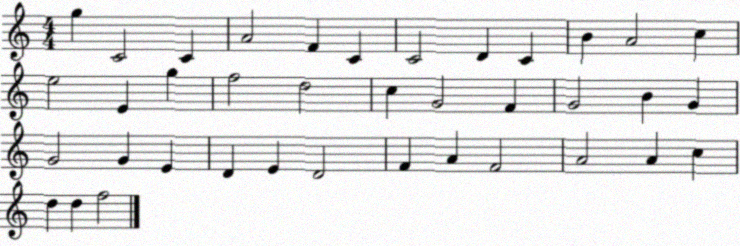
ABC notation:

X:1
T:
M:4/4
L:1/8
K:C
g2 C4 C2 | A4 F2 C2 | C4 D2 C2 | B2 A4 c2 |
e4 E2 g2 | f4 d4 | c2 G4 F2 | G4 B2 G2 |
G4 G2 E2 | D2 E2 D4 | F2 A2 F4 | A4 A2 c2 |
d2 d2 f4 |]